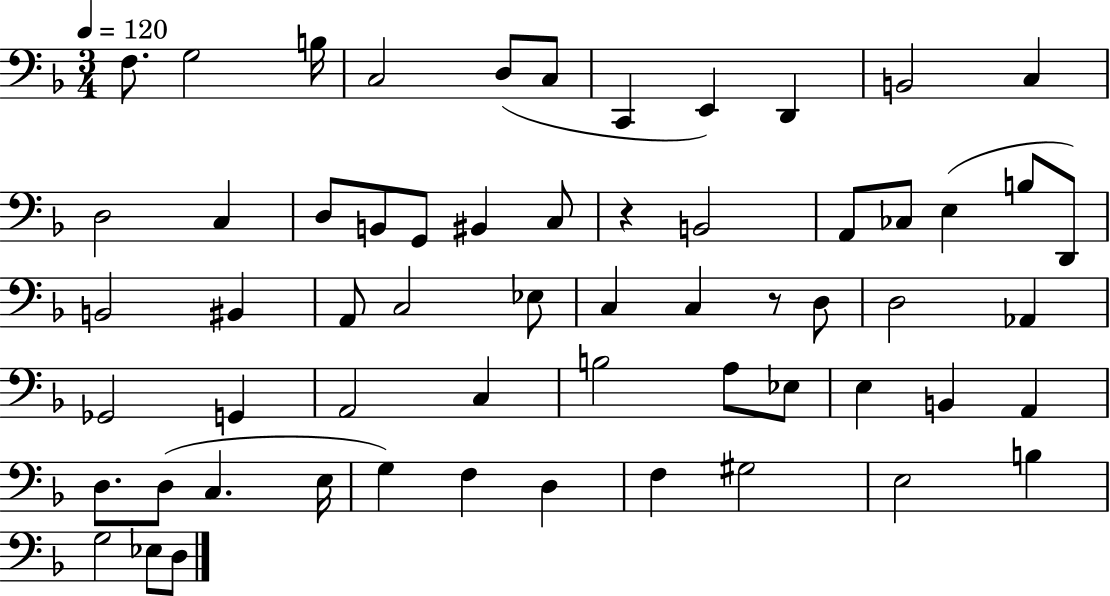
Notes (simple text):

F3/e. G3/h B3/s C3/h D3/e C3/e C2/q E2/q D2/q B2/h C3/q D3/h C3/q D3/e B2/e G2/e B#2/q C3/e R/q B2/h A2/e Cb3/e E3/q B3/e D2/e B2/h B#2/q A2/e C3/h Eb3/e C3/q C3/q R/e D3/e D3/h Ab2/q Gb2/h G2/q A2/h C3/q B3/h A3/e Eb3/e E3/q B2/q A2/q D3/e. D3/e C3/q. E3/s G3/q F3/q D3/q F3/q G#3/h E3/h B3/q G3/h Eb3/e D3/e